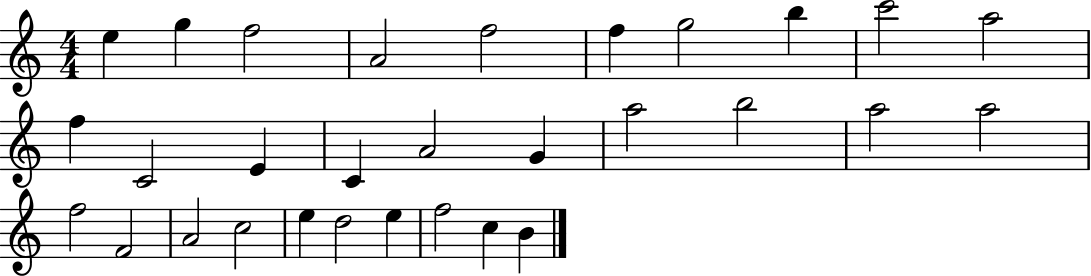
{
  \clef treble
  \numericTimeSignature
  \time 4/4
  \key c \major
  e''4 g''4 f''2 | a'2 f''2 | f''4 g''2 b''4 | c'''2 a''2 | \break f''4 c'2 e'4 | c'4 a'2 g'4 | a''2 b''2 | a''2 a''2 | \break f''2 f'2 | a'2 c''2 | e''4 d''2 e''4 | f''2 c''4 b'4 | \break \bar "|."
}